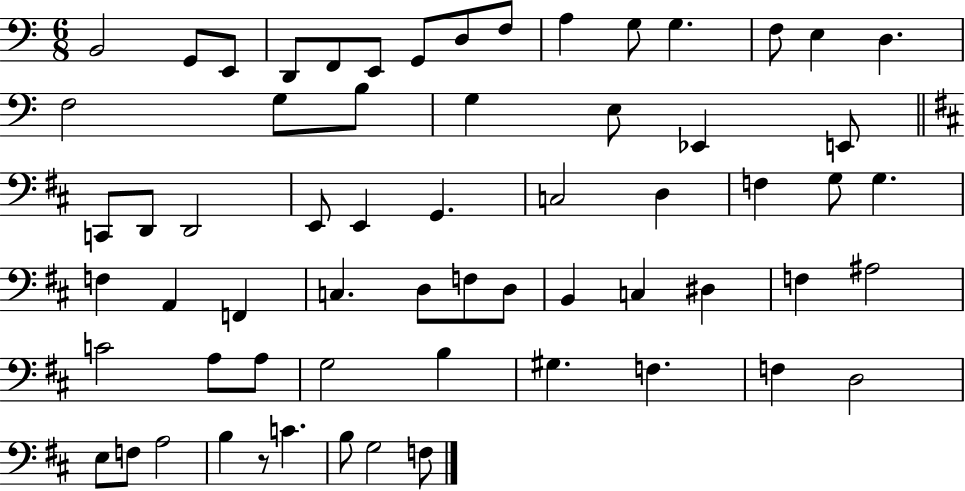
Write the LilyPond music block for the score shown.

{
  \clef bass
  \numericTimeSignature
  \time 6/8
  \key c \major
  b,2 g,8 e,8 | d,8 f,8 e,8 g,8 d8 f8 | a4 g8 g4. | f8 e4 d4. | \break f2 g8 b8 | g4 e8 ees,4 e,8 | \bar "||" \break \key d \major c,8 d,8 d,2 | e,8 e,4 g,4. | c2 d4 | f4 g8 g4. | \break f4 a,4 f,4 | c4. d8 f8 d8 | b,4 c4 dis4 | f4 ais2 | \break c'2 a8 a8 | g2 b4 | gis4. f4. | f4 d2 | \break e8 f8 a2 | b4 r8 c'4. | b8 g2 f8 | \bar "|."
}